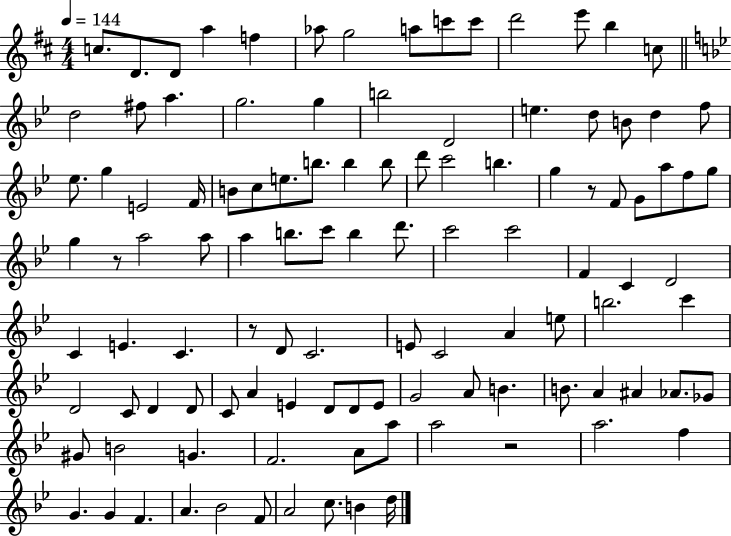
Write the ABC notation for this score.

X:1
T:
M:4/4
L:1/8
Q:1/4=144
K:D
=c3/2 D3/2 D a2 =f2 | _a g4 =a =c' =c' | d'4 e' b2 =c ||
K:Bb
d4 ^f a3 | g6 g2 | =b4 D4 | =e3 d =B d2 f |
e3/2 g2 =E4 F/2 | =B c =e3/2 =b3/2 =b2 =b | d' c'4 =b3 | g2 z F G a f g |
g2 z a4 a | a2 =b3/2 c' =b2 d'3/2 | c'4 c'4 | F2 C2 D4 |
C2 =E3 C3 | z D C6 | =E C4 A2 =e | =b6 c'2 |
D4 C D2 D | C A2 =E2 D D =E | G4 A =B3 | =B3/2 A2 ^A2 _A3/2 _G |
^G =B4 =G3 | F6 A a | a4 z4 | a6 f2 |
G3 G2 F3 | A3 B4 F | A4 c3/2 =B2 d/2 |]